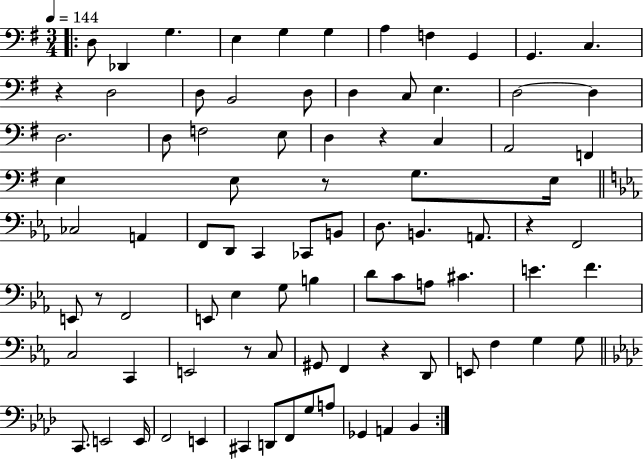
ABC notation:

X:1
T:
M:3/4
L:1/8
Q:1/4=144
K:G clef=bass
|: D, _D,,2 G,3 | E,2 G,2 G,2 | A,2 =F,2 G,,2 | G,,3 C,3 |
z2 D,4 | D, B,,4 D, | D,2 C, E,3 | D,4- D,2 |
D,6 | D, =F,4 E, | D,2 z2 C,2 | A,,4 =F,,2 |
E,2 E, z G,3/2 E,/2 ||
K:Cm clef=bass
_C,4 =A,,2 | F,, D,, C,,2 _C,, =B,, | D,3/2 =B,,3 =A,,3/2 | z2 F,,4 |
=E,, z F,,4 | =E,, _E,2 G, =B,2 | D C =A, ^C3 | =E3 F3 |
C,4 C,,2 | =E,,4 z C, | ^G,, F,,2 z2 D,, | =E,, F,2 G,2 G, ||
K:Ab clef=bass
C,,3/2 =E,,4 =E,,/2 | F,,4 =E,,2 | ^C,,2 =D,, F,, G, =A, | _G,,2 =A,,2 B,,2 :|